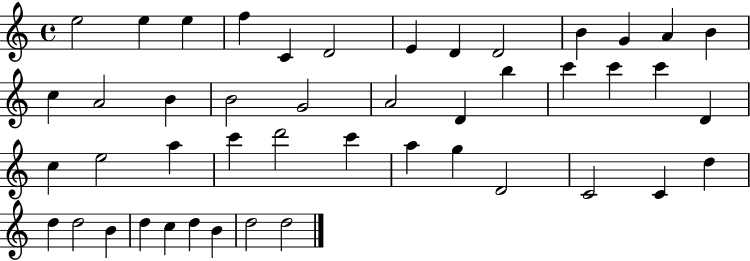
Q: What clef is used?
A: treble